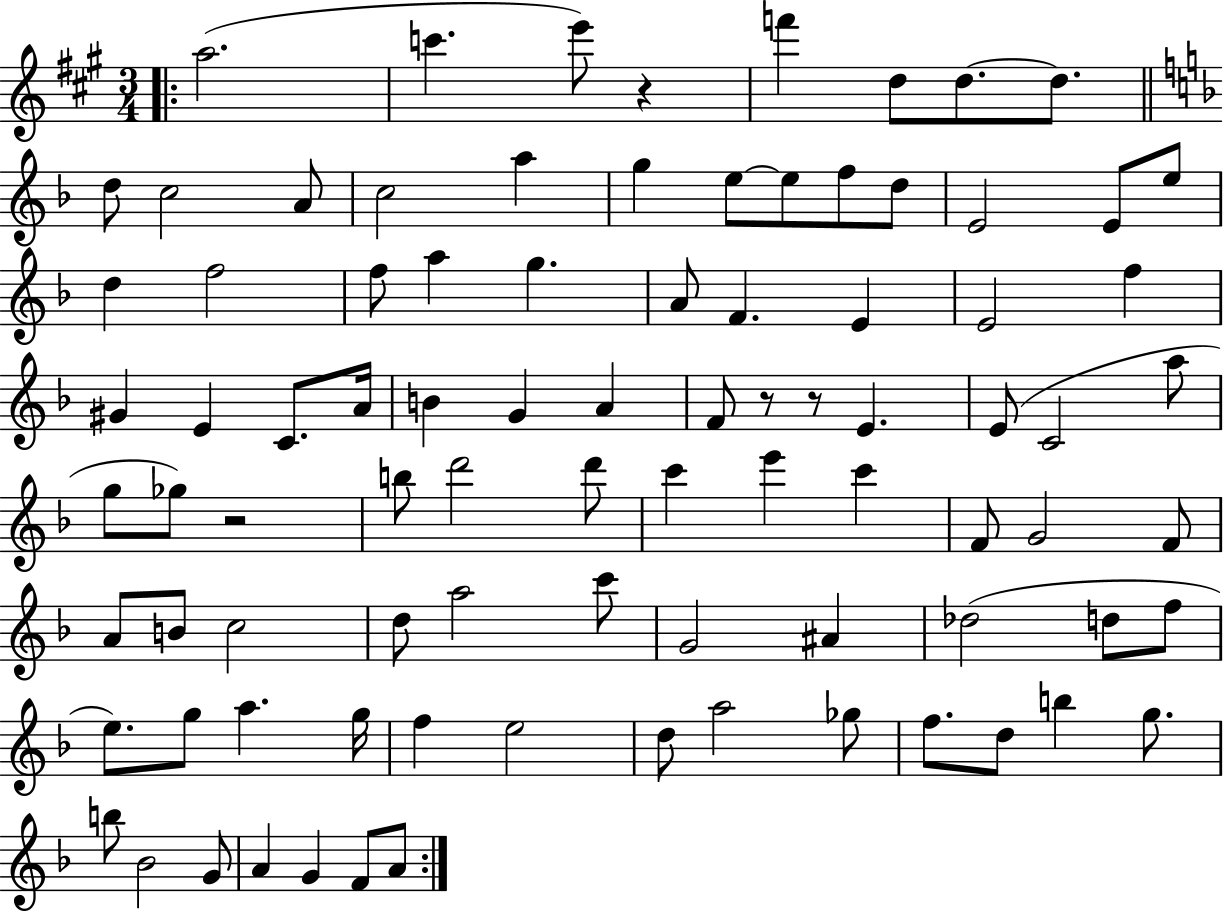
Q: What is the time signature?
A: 3/4